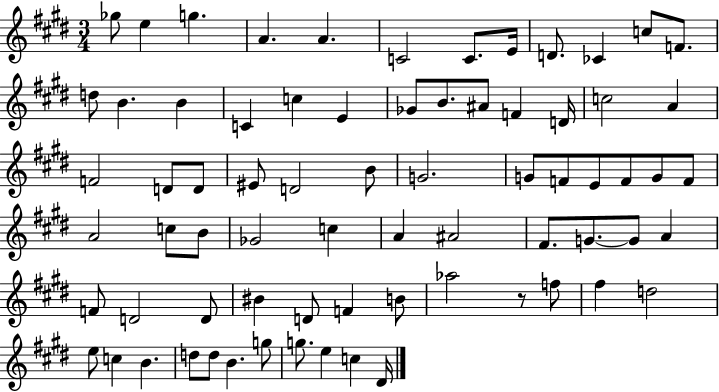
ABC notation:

X:1
T:
M:3/4
L:1/8
K:E
_g e2 =g3 | A3 A3 | =C4 =C3/2 E/2 | =D3/2 _C2 =c =F3/2 |
=d B3 B2 | =C2 =c2 E2 | _G B3/2 ^A =F2 =D/2 | =c4 A2 |
=F4 =D =D | ^E =D4 B | =G6 | =G =F E =F =G =F |
A4 =c B | _G4 =c2 | A2 ^A4 | F3/2 =G3/2- =G A2 |
=F =D4 =D | ^B2 =D =F2 =B | _a4 z =f | f2 =d4 |
e =c2 B3 | =d =d B3 =g | =g3/2 e2 =c2 D/2 |]